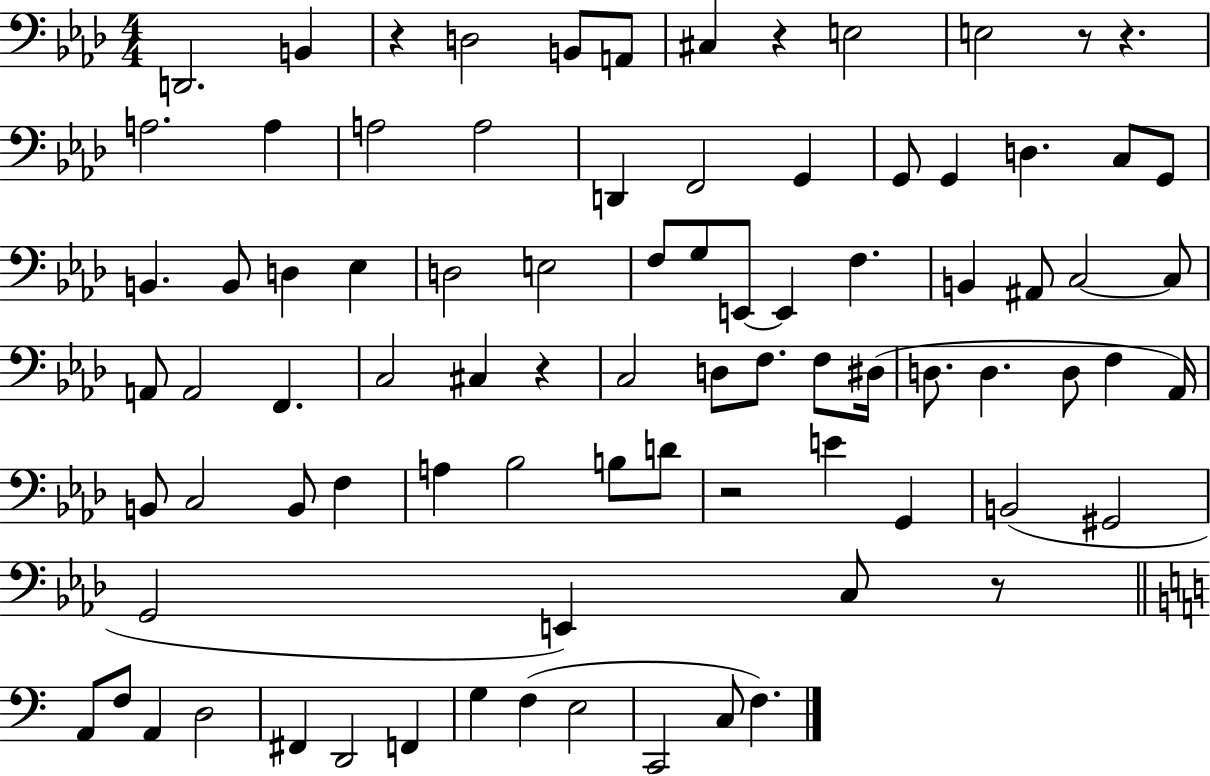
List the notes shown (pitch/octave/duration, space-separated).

D2/h. B2/q R/q D3/h B2/e A2/e C#3/q R/q E3/h E3/h R/e R/q. A3/h. A3/q A3/h A3/h D2/q F2/h G2/q G2/e G2/q D3/q. C3/e G2/e B2/q. B2/e D3/q Eb3/q D3/h E3/h F3/e G3/e E2/e E2/q F3/q. B2/q A#2/e C3/h C3/e A2/e A2/h F2/q. C3/h C#3/q R/q C3/h D3/e F3/e. F3/e D#3/s D3/e. D3/q. D3/e F3/q Ab2/s B2/e C3/h B2/e F3/q A3/q Bb3/h B3/e D4/e R/h E4/q G2/q B2/h G#2/h G2/h E2/q C3/e R/e A2/e F3/e A2/q D3/h F#2/q D2/h F2/q G3/q F3/q E3/h C2/h C3/e F3/q.